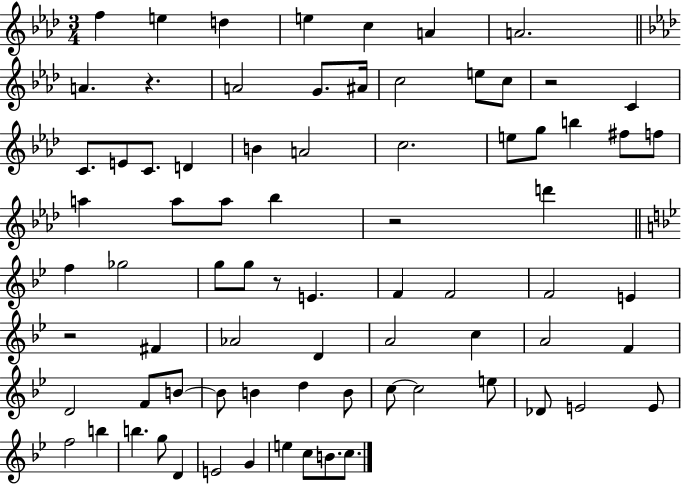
F5/q E5/q D5/q E5/q C5/q A4/q A4/h. A4/q. R/q. A4/h G4/e. A#4/s C5/h E5/e C5/e R/h C4/q C4/e. E4/e C4/e. D4/q B4/q A4/h C5/h. E5/e G5/e B5/q F#5/e F5/e A5/q A5/e A5/e Bb5/q R/h D6/q F5/q Gb5/h G5/e G5/e R/e E4/q. F4/q F4/h F4/h E4/q R/h F#4/q Ab4/h D4/q A4/h C5/q A4/h F4/q D4/h F4/e B4/e B4/e B4/q D5/q B4/e C5/e C5/h E5/e Db4/e E4/h E4/e F5/h B5/q B5/q. G5/e D4/q E4/h G4/q E5/q C5/e B4/e. C5/e.